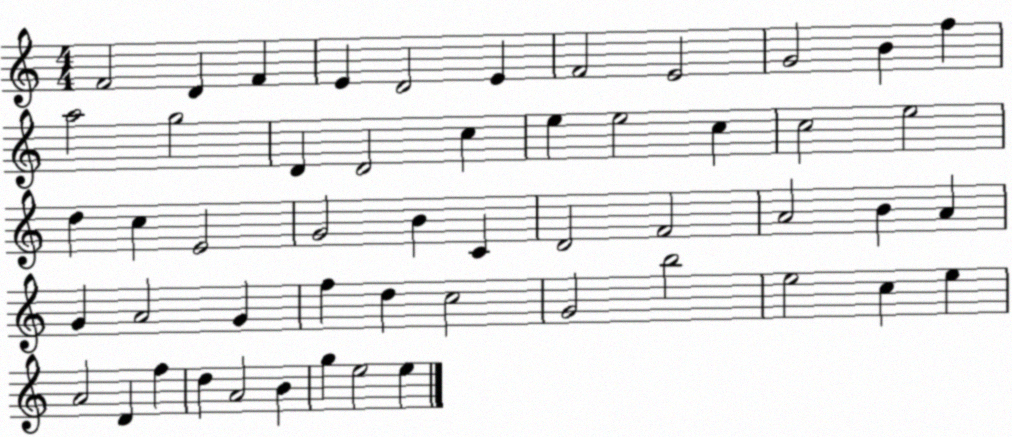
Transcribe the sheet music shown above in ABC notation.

X:1
T:
M:4/4
L:1/8
K:C
F4 D2 F2 | E2 D4 E2 | F4 E4 | G4 B2 f2 |
a4 g4 | D2 D4 c2 | e2 e4 c2 | c4 e4 |
d2 c2 E4 | G4 B2 C2 | D4 F4 | A4 B2 A2 |
G2 A4 G2 | f2 d2 c4 | G4 b4 | e4 c2 e2 |
A4 D2 f2 | d2 A4 B2 | g2 e4 e2 |]